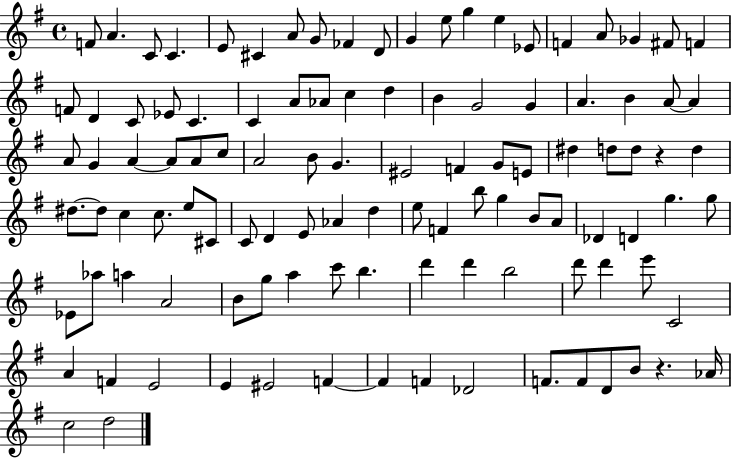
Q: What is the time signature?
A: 4/4